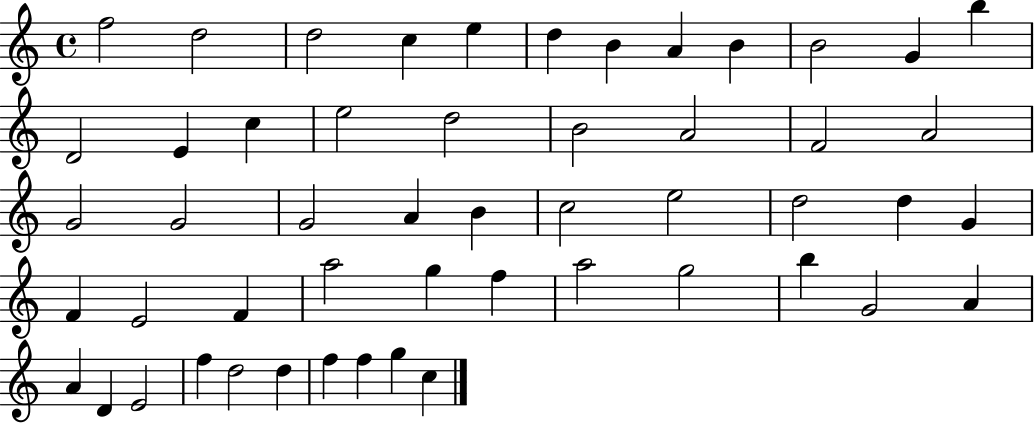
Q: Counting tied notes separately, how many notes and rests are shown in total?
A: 52